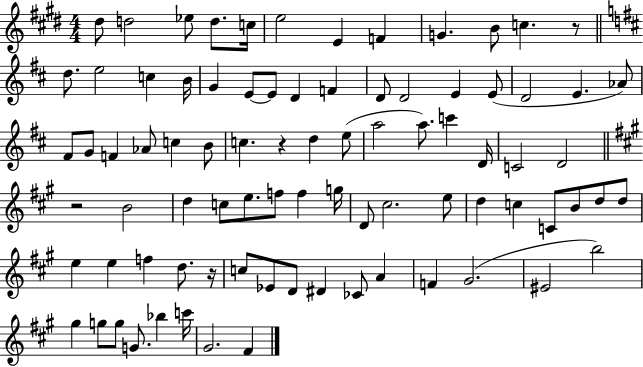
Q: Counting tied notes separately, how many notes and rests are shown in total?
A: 84